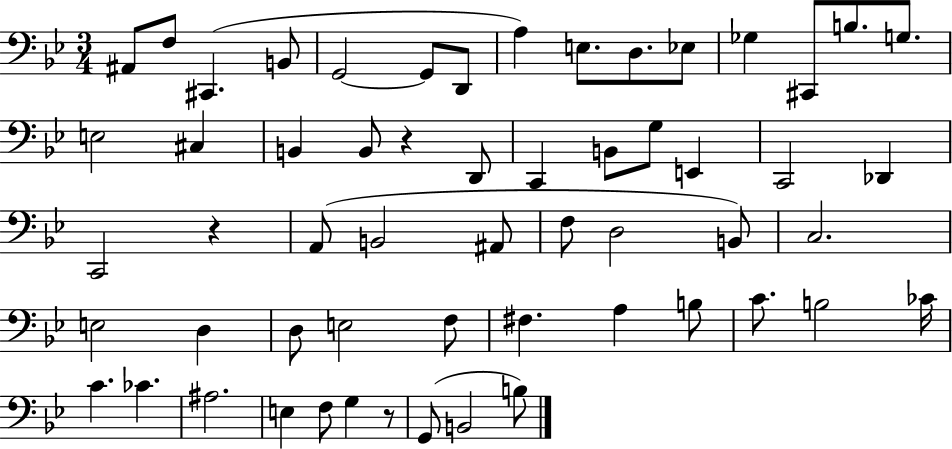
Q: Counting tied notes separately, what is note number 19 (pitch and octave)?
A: B2